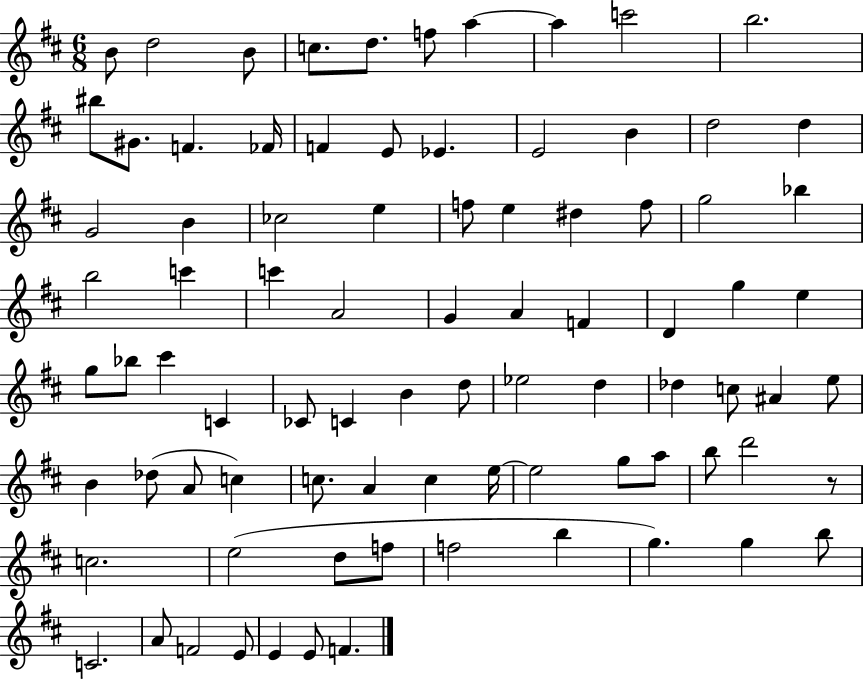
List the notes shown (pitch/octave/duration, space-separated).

B4/e D5/h B4/e C5/e. D5/e. F5/e A5/q A5/q C6/h B5/h. B#5/e G#4/e. F4/q. Fb4/s F4/q E4/e Eb4/q. E4/h B4/q D5/h D5/q G4/h B4/q Cb5/h E5/q F5/e E5/q D#5/q F5/e G5/h Bb5/q B5/h C6/q C6/q A4/h G4/q A4/q F4/q D4/q G5/q E5/q G5/e Bb5/e C#6/q C4/q Cb4/e C4/q B4/q D5/e Eb5/h D5/q Db5/q C5/e A#4/q E5/e B4/q Db5/e A4/e C5/q C5/e. A4/q C5/q E5/s E5/h G5/e A5/e B5/e D6/h R/e C5/h. E5/h D5/e F5/e F5/h B5/q G5/q. G5/q B5/e C4/h. A4/e F4/h E4/e E4/q E4/e F4/q.